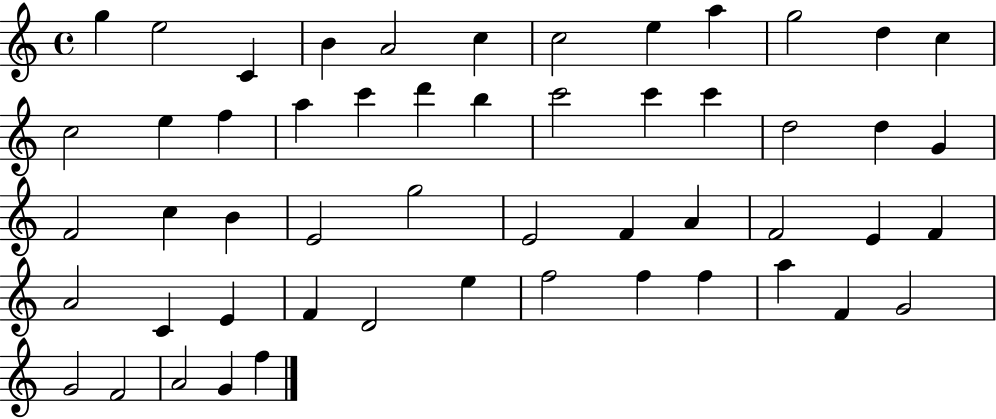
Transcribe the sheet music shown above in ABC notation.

X:1
T:
M:C
L:1/8
K:C
g2 e4 C2 | B2 A4 c2 | c4 e2 a2 | g4 d2 c2 |
c4 e2 f2 | a2 c'2 d'2 b2 | c'4 c'2 c'2 | d4 d2 G2 |
F4 c2 B2 | E4 g4 | E4 F2 A2 | F4 E2 F2 |
A4 C2 E2 | F2 D4 e2 | f4 f2 f2 | a2 F2 G4 |
G4 F4 | A4 G2 f2 |]